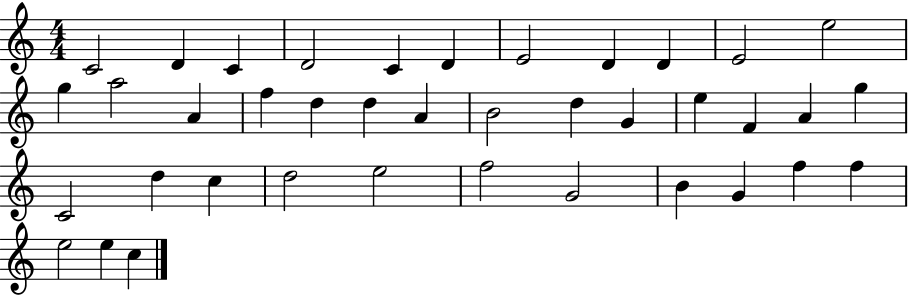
X:1
T:
M:4/4
L:1/8
K:C
C4 D2 C2 | D4 C2 D2 | E4 D2 D2 | E4 e4 |
g2 a4 A2 | f2 d2 d2 A2 | B4 d2 G2 | e2 F2 A2 g2 |
C4 d2 c2 | d4 e4 | f4 G4 | B2 G2 f2 f2 |
e4 e2 c2 |]